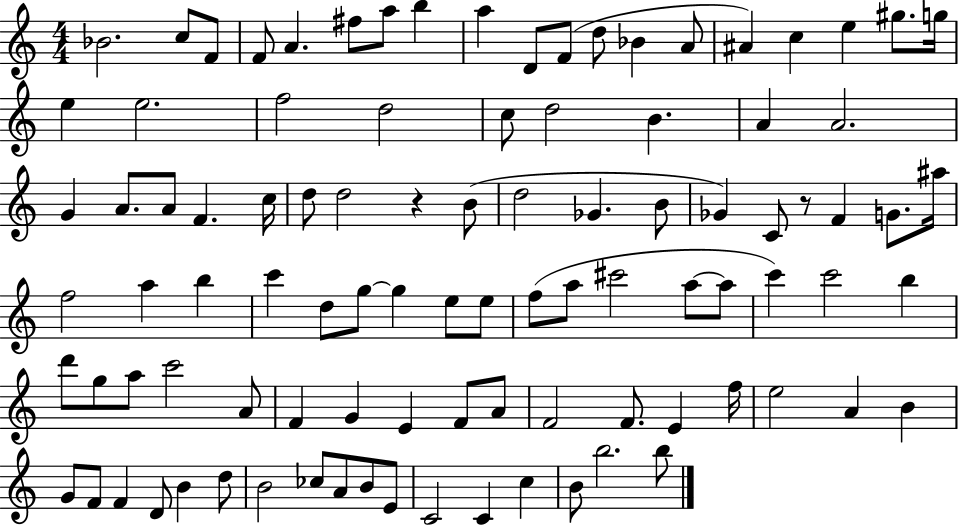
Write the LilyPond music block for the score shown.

{
  \clef treble
  \numericTimeSignature
  \time 4/4
  \key c \major
  bes'2. c''8 f'8 | f'8 a'4. fis''8 a''8 b''4 | a''4 d'8 f'8( d''8 bes'4 a'8 | ais'4) c''4 e''4 gis''8. g''16 | \break e''4 e''2. | f''2 d''2 | c''8 d''2 b'4. | a'4 a'2. | \break g'4 a'8. a'8 f'4. c''16 | d''8 d''2 r4 b'8( | d''2 ges'4. b'8 | ges'4) c'8 r8 f'4 g'8. ais''16 | \break f''2 a''4 b''4 | c'''4 d''8 g''8~ g''4 e''8 e''8 | f''8( a''8 cis'''2 a''8~ a''8 | c'''4) c'''2 b''4 | \break d'''8 g''8 a''8 c'''2 a'8 | f'4 g'4 e'4 f'8 a'8 | f'2 f'8. e'4 f''16 | e''2 a'4 b'4 | \break g'8 f'8 f'4 d'8 b'4 d''8 | b'2 ces''8 a'8 b'8 e'8 | c'2 c'4 c''4 | b'8 b''2. b''8 | \break \bar "|."
}